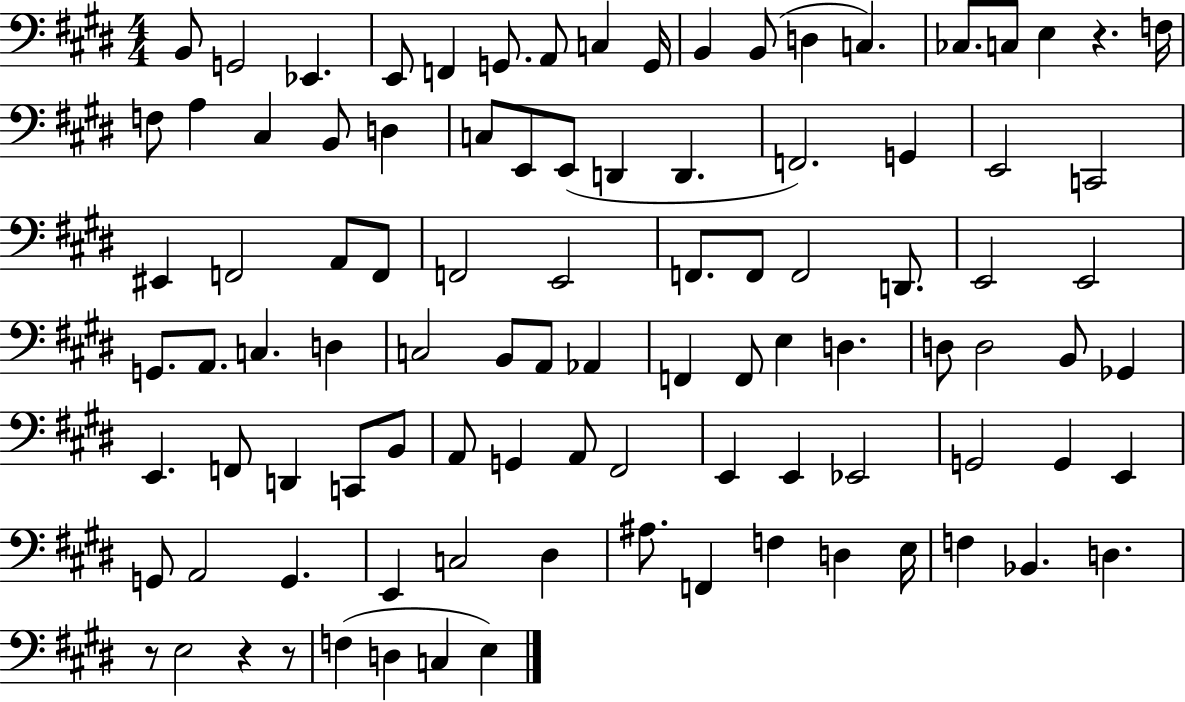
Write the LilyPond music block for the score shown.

{
  \clef bass
  \numericTimeSignature
  \time 4/4
  \key e \major
  b,8 g,2 ees,4. | e,8 f,4 g,8. a,8 c4 g,16 | b,4 b,8( d4 c4.) | ces8. c8 e4 r4. f16 | \break f8 a4 cis4 b,8 d4 | c8 e,8 e,8( d,4 d,4. | f,2.) g,4 | e,2 c,2 | \break eis,4 f,2 a,8 f,8 | f,2 e,2 | f,8. f,8 f,2 d,8. | e,2 e,2 | \break g,8. a,8. c4. d4 | c2 b,8 a,8 aes,4 | f,4 f,8 e4 d4. | d8 d2 b,8 ges,4 | \break e,4. f,8 d,4 c,8 b,8 | a,8 g,4 a,8 fis,2 | e,4 e,4 ees,2 | g,2 g,4 e,4 | \break g,8 a,2 g,4. | e,4 c2 dis4 | ais8. f,4 f4 d4 e16 | f4 bes,4. d4. | \break r8 e2 r4 r8 | f4( d4 c4 e4) | \bar "|."
}